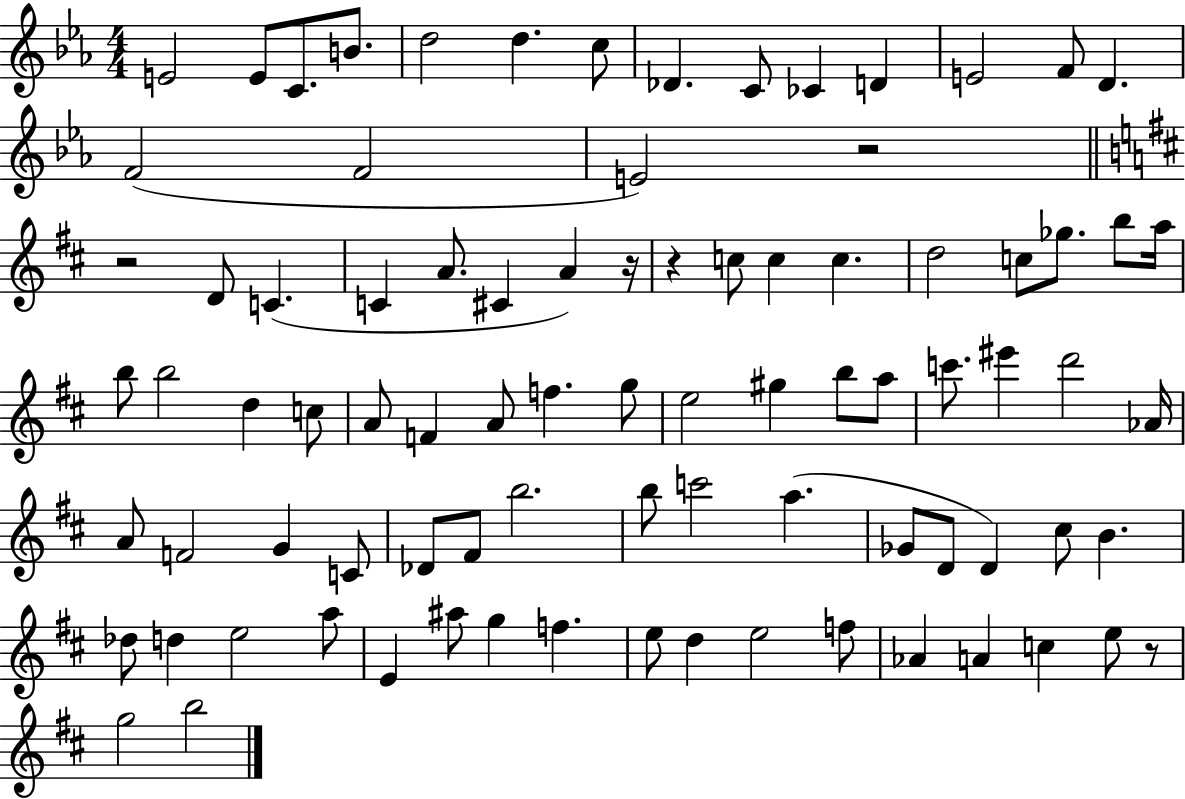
X:1
T:
M:4/4
L:1/8
K:Eb
=E4 =E C3/2 =B3/2 | d4 d3 c | _D3 C _C2 =D2 | =E4 F D3 |
(F4 F4 | =E4) z4 ||
K:D
z4 D (=C3 | =C2 A3/2 ^C2 A2) z/2 | z2 =c =c2 =c3 | d4 =c _g3/2 b a/2 |
b b4 d2 =c | A =F2 A =f3 g | e4 ^g2 b a | =c'3/2 ^e'2 d'4 _A/2 |
A =F4 G2 =C | _D F b6 | b =c'4 (a3 | _G D D2) c B3 |
_d =d2 e4 a | E2 ^a g2 =f3 | e d2 e4 =f | _A2 =A2 =c2 e z |
g4 b4 |]